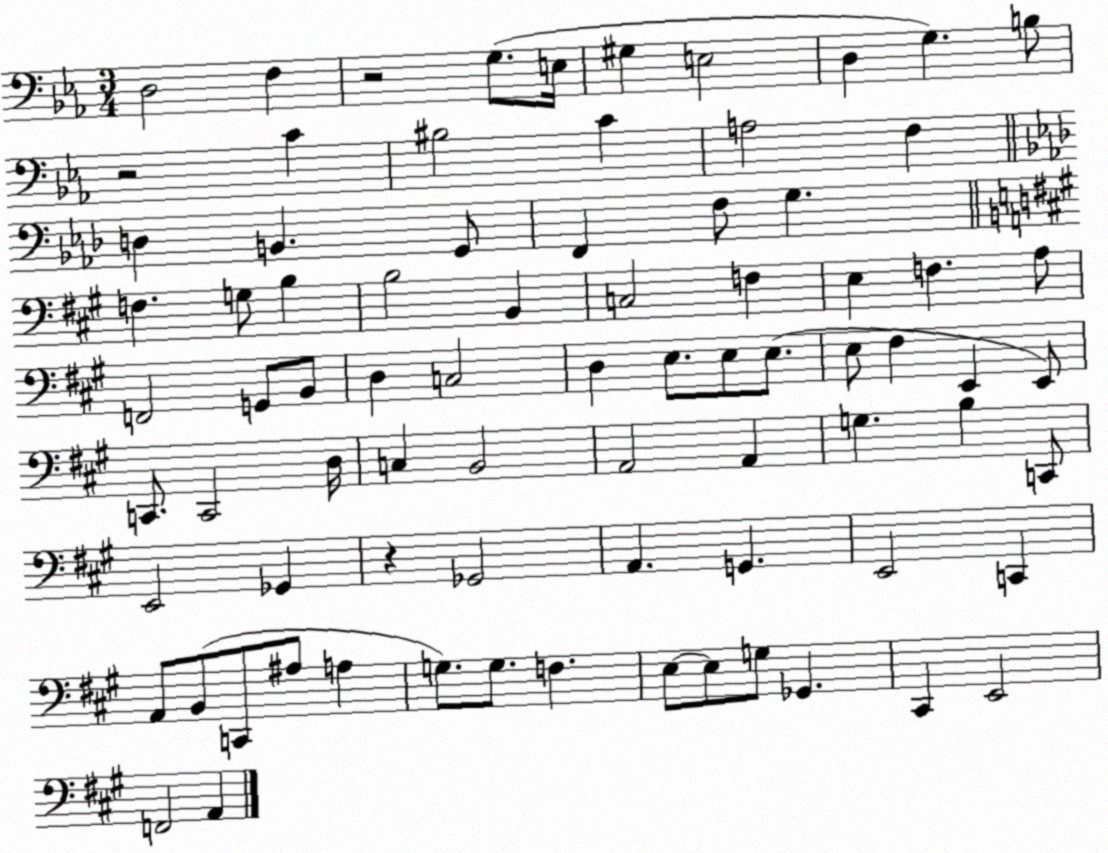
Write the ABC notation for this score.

X:1
T:
M:3/4
L:1/8
K:Eb clef=bass
D,4 F,2 | z4 (G,3/2 =E,/2 | ^G,2 =E,4 | D,2 G,3) =B, |
z4 C2 | ^B,4 C2 | =A,4 F,2 ||
K:Ab clef=bass
=D,2 =B,,3 G,, | F,,2 F, G,3 ||
K:A clef=bass
=F,3 =G, B,2 | B,4 B,,2 | =C,4 =F,2 | E,2 =F,3 A, |
=F,,4 =G,, B,, | D,2 =C,4 | D,2 E,3/2 E, (E,3/2 | E, F,2 E,,2 E,,) |
=C,,3/2 =C,,4 D,/2 | =C,2 B,,4 | A,,4 A,,2 | =G,3 B,2 =C,, |
E,,4 _G,,2 | z2 _G,,4 | A,,3 =G,,3 | E,,4 =C,,2 |
A,, (B,, =C,, ^A, =A,2 | =G,3/2) =G,3/2 =F,3 | E,- E, =G, _G,,3 | C,,2 E,,4 |
=F,,4 A,,2 |]